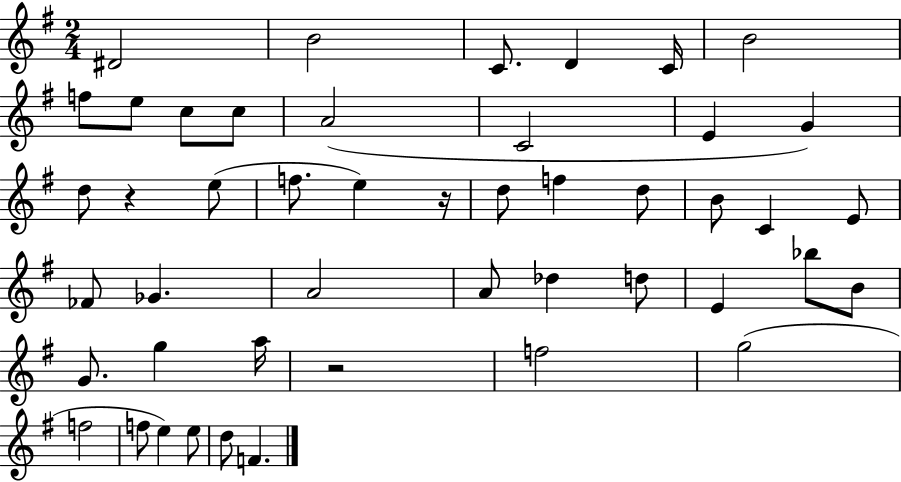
{
  \clef treble
  \numericTimeSignature
  \time 2/4
  \key g \major
  dis'2 | b'2 | c'8. d'4 c'16 | b'2 | \break f''8 e''8 c''8 c''8 | a'2( | c'2 | e'4 g'4) | \break d''8 r4 e''8( | f''8. e''4) r16 | d''8 f''4 d''8 | b'8 c'4 e'8 | \break fes'8 ges'4. | a'2 | a'8 des''4 d''8 | e'4 bes''8 b'8 | \break g'8. g''4 a''16 | r2 | f''2 | g''2( | \break f''2 | f''8 e''4) e''8 | d''8 f'4. | \bar "|."
}